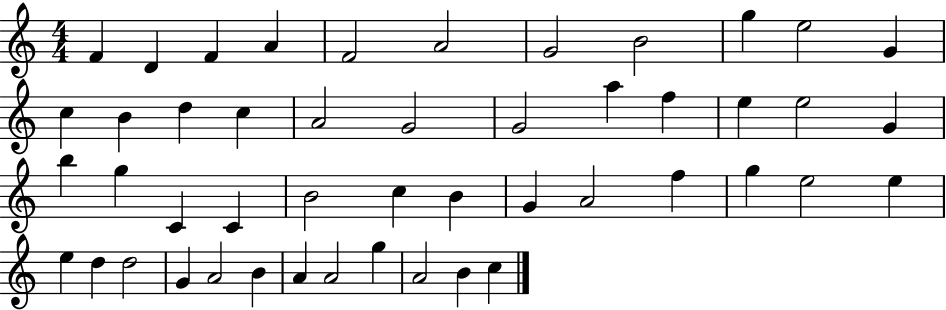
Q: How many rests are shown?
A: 0